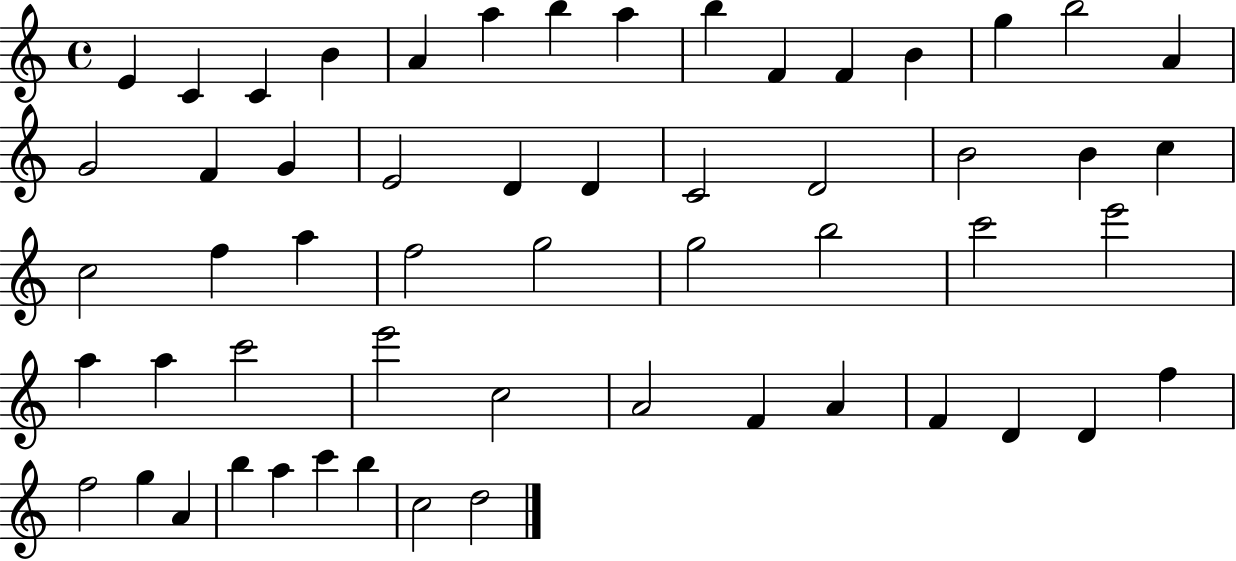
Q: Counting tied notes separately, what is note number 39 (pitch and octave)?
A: E6